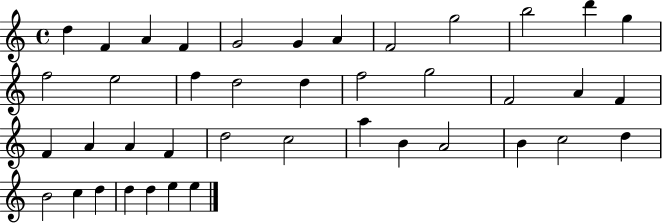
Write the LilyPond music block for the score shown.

{
  \clef treble
  \time 4/4
  \defaultTimeSignature
  \key c \major
  d''4 f'4 a'4 f'4 | g'2 g'4 a'4 | f'2 g''2 | b''2 d'''4 g''4 | \break f''2 e''2 | f''4 d''2 d''4 | f''2 g''2 | f'2 a'4 f'4 | \break f'4 a'4 a'4 f'4 | d''2 c''2 | a''4 b'4 a'2 | b'4 c''2 d''4 | \break b'2 c''4 d''4 | d''4 d''4 e''4 e''4 | \bar "|."
}